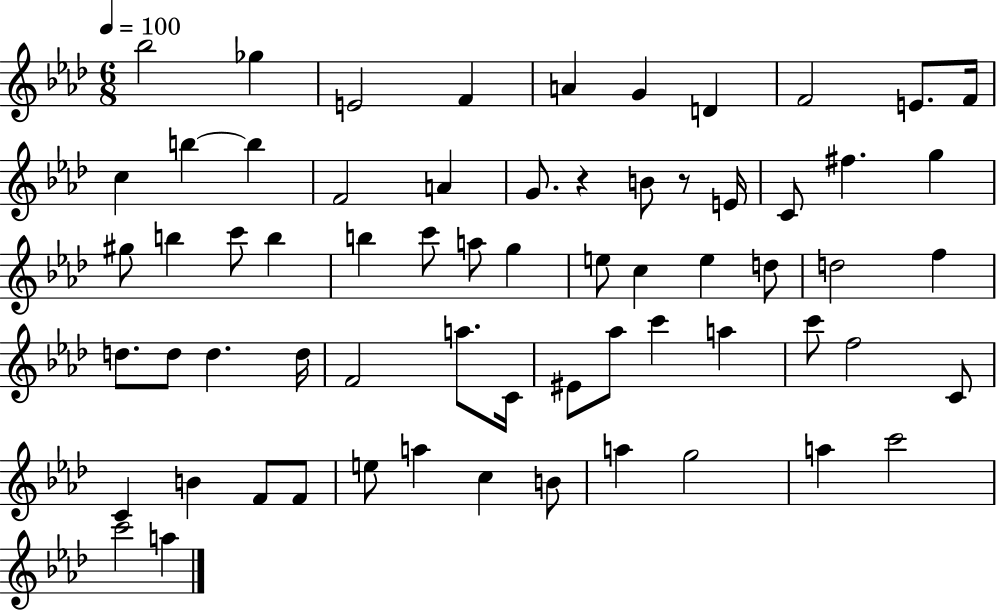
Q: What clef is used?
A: treble